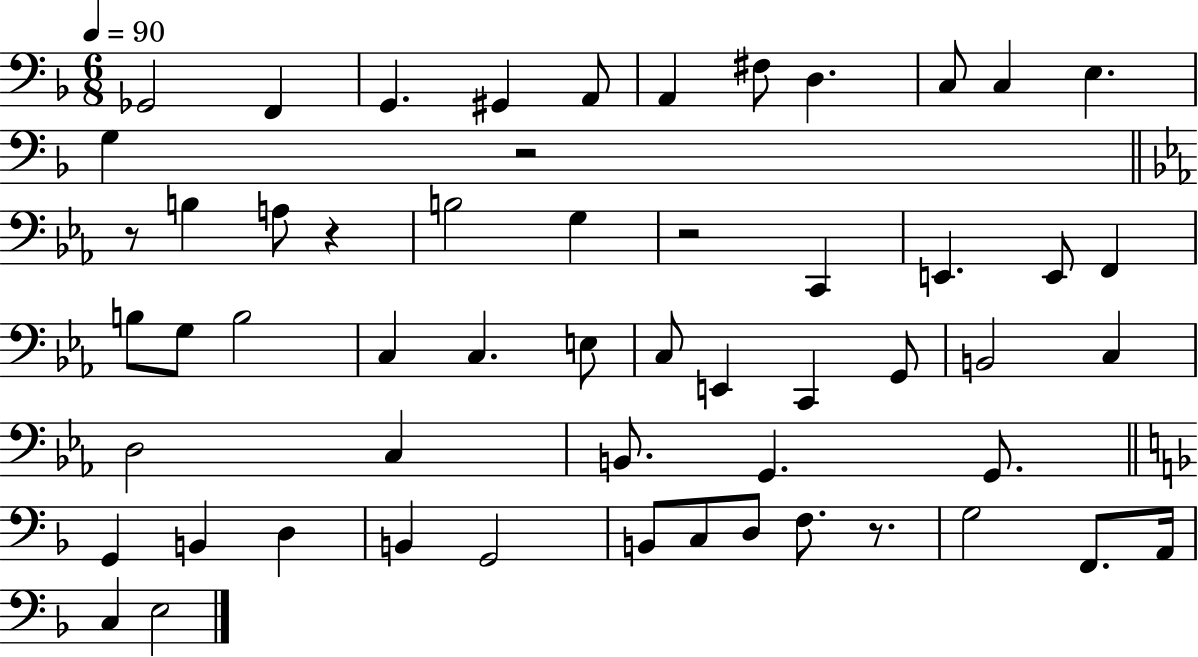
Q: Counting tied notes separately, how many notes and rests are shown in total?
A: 56